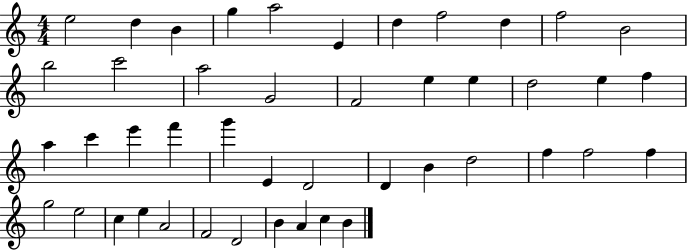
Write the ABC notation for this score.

X:1
T:
M:4/4
L:1/8
K:C
e4 d2 B2 | g2 a4 E2 | d2 f4 d2 | f4 B4 |
b4 c'4 | a4 G4 | F4 e2 e2 | d4 e2 f2 |
a2 c'2 e'2 f'2 | g'2 E2 D4 | D2 B2 d4 | f2 f4 f2 |
g4 e4 | c2 e2 A4 | F4 D4 | B2 A2 c2 B2 |]